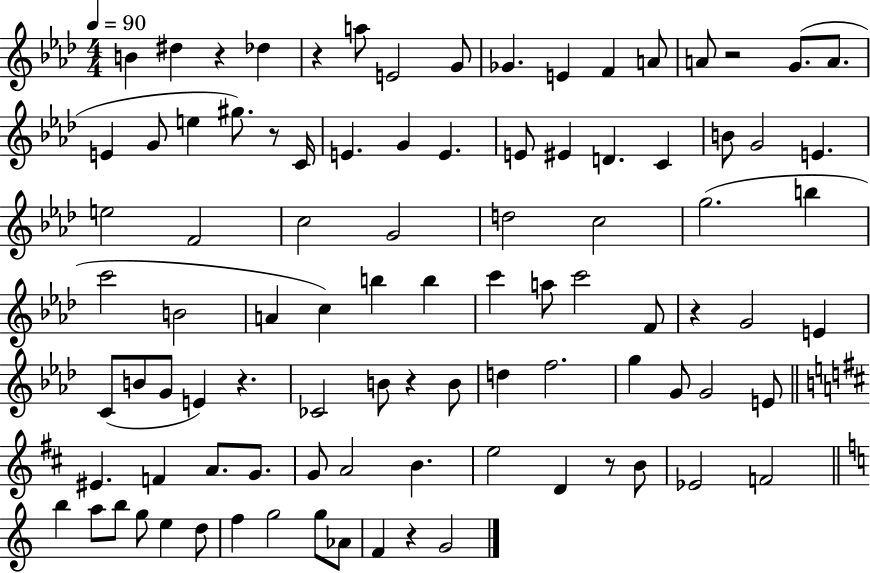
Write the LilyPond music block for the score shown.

{
  \clef treble
  \numericTimeSignature
  \time 4/4
  \key aes \major
  \tempo 4 = 90
  b'4 dis''4 r4 des''4 | r4 a''8 e'2 g'8 | ges'4. e'4 f'4 a'8 | a'8 r2 g'8.( a'8. | \break e'4 g'8 e''4 gis''8.) r8 c'16 | e'4. g'4 e'4. | e'8 eis'4 d'4. c'4 | b'8 g'2 e'4. | \break e''2 f'2 | c''2 g'2 | d''2 c''2 | g''2.( b''4 | \break c'''2 b'2 | a'4 c''4) b''4 b''4 | c'''4 a''8 c'''2 f'8 | r4 g'2 e'4 | \break c'8( b'8 g'8 e'4) r4. | ces'2 b'8 r4 b'8 | d''4 f''2. | g''4 g'8 g'2 e'8 | \break \bar "||" \break \key d \major eis'4. f'4 a'8. g'8. | g'8 a'2 b'4. | e''2 d'4 r8 b'8 | ees'2 f'2 | \break \bar "||" \break \key c \major b''4 a''8 b''8 g''8 e''4 d''8 | f''4 g''2 g''8 aes'8 | f'4 r4 g'2 | \bar "|."
}